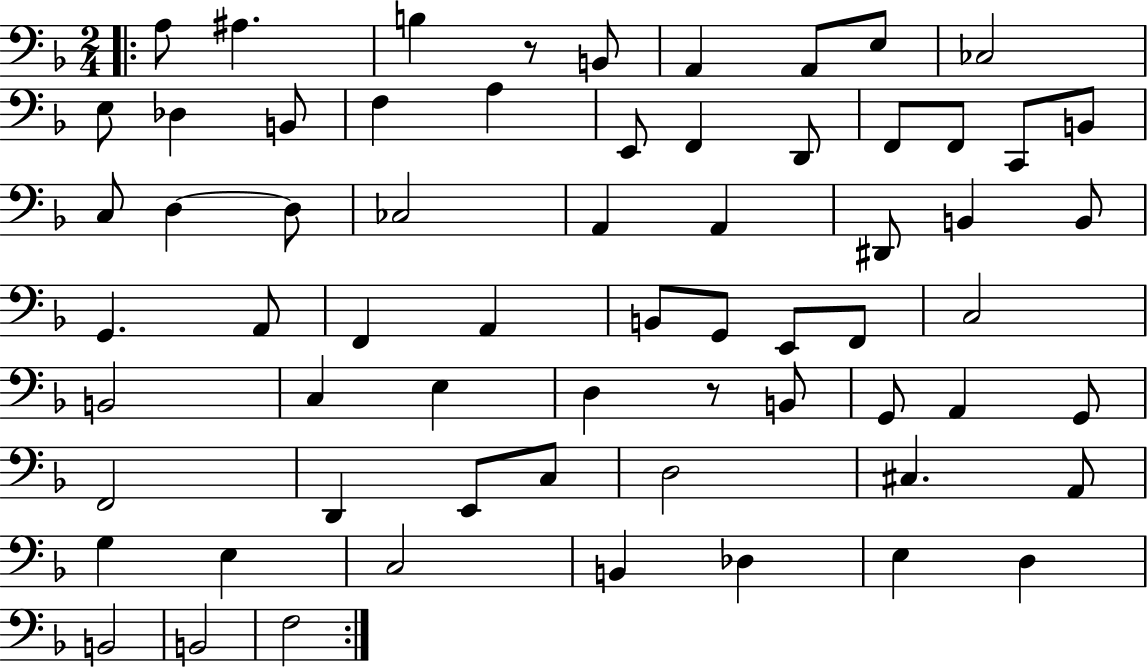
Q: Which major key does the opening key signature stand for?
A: F major